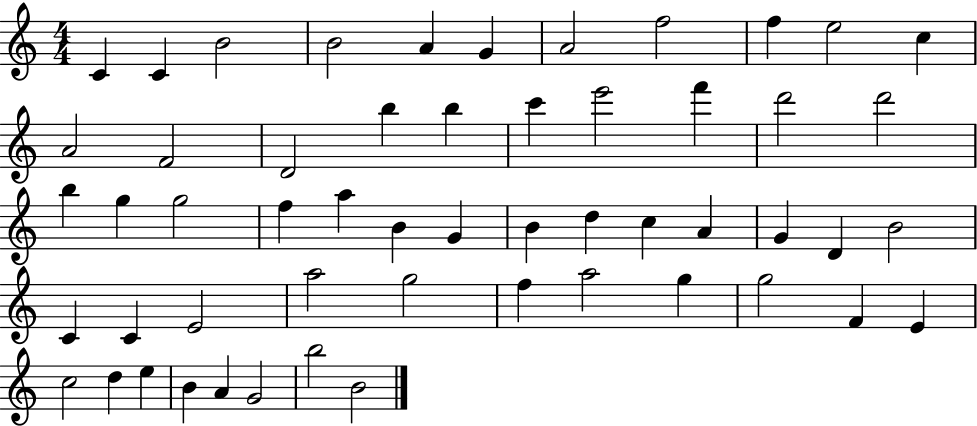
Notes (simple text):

C4/q C4/q B4/h B4/h A4/q G4/q A4/h F5/h F5/q E5/h C5/q A4/h F4/h D4/h B5/q B5/q C6/q E6/h F6/q D6/h D6/h B5/q G5/q G5/h F5/q A5/q B4/q G4/q B4/q D5/q C5/q A4/q G4/q D4/q B4/h C4/q C4/q E4/h A5/h G5/h F5/q A5/h G5/q G5/h F4/q E4/q C5/h D5/q E5/q B4/q A4/q G4/h B5/h B4/h